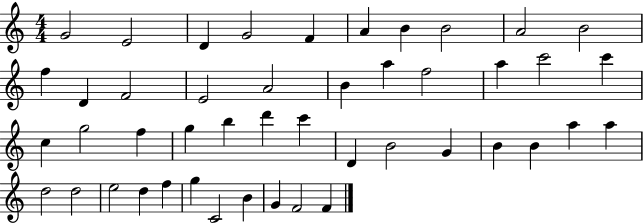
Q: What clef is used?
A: treble